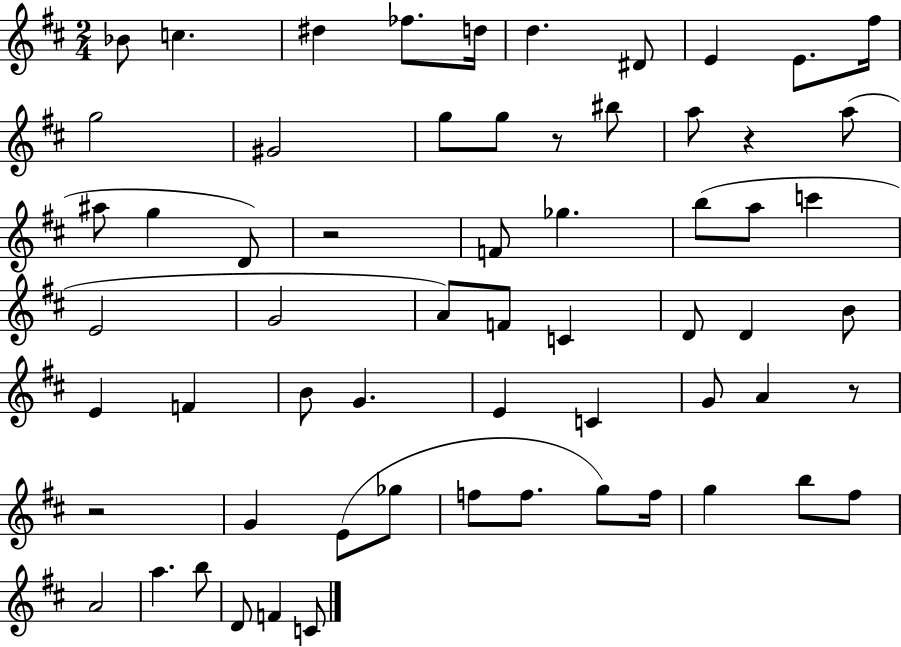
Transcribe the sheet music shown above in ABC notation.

X:1
T:
M:2/4
L:1/8
K:D
_B =c3 | ^d2 _f3/2 =d/2 | d3 ^D | E2 E3/2 f/2 |
g4 | ^G4 | g g z ^b | a z2 (a |
^a g2 D) | z4 | =F _g3 | (b a =c'2 |
E4 | G4 | A) =F =C2 | D D2 B |
E2 =F2 | B G3 | E2 =C2 | G A2 z |
z4 | G2 (E _g | =f =f3/2 g) =f/2 | g2 b f |
A4 | a3 b | D =F2 =C |]